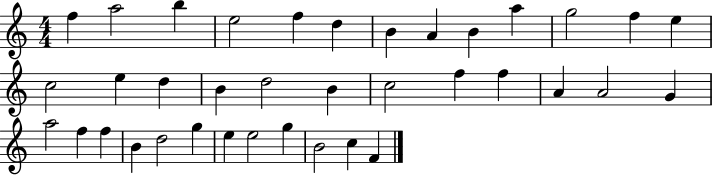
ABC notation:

X:1
T:
M:4/4
L:1/8
K:C
f2 a4 b2 | e4 f2 d2 | B2 A2 B2 a2 | g4 f2 e2 |
c4 e2 d2 | B2 d4 B2 | c4 f2 f2 | A2 A4 G2 |
a4 f2 f2 | B2 d4 g2 | e2 e4 g2 | B4 c2 F2 |]